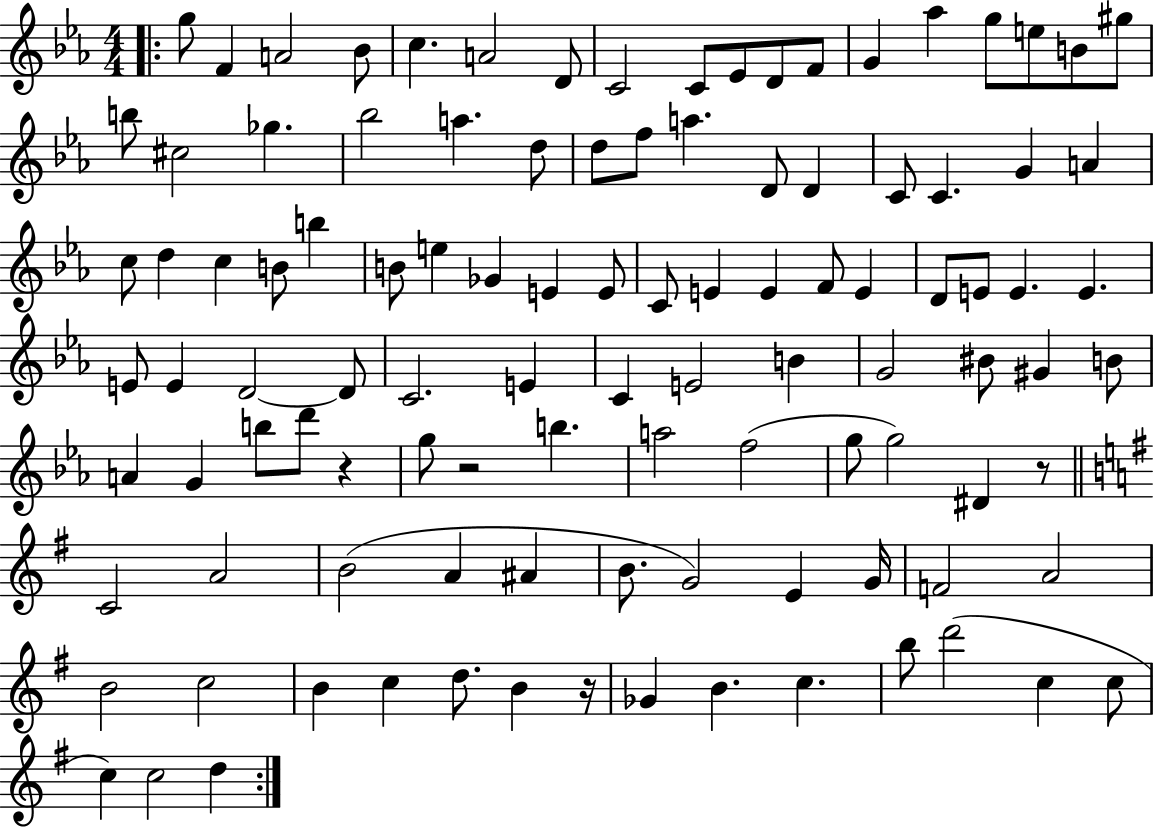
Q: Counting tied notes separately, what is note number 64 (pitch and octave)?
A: G#4